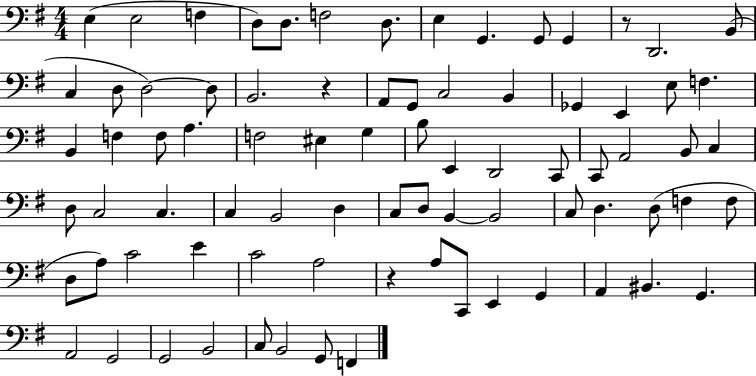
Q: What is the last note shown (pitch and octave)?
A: F2